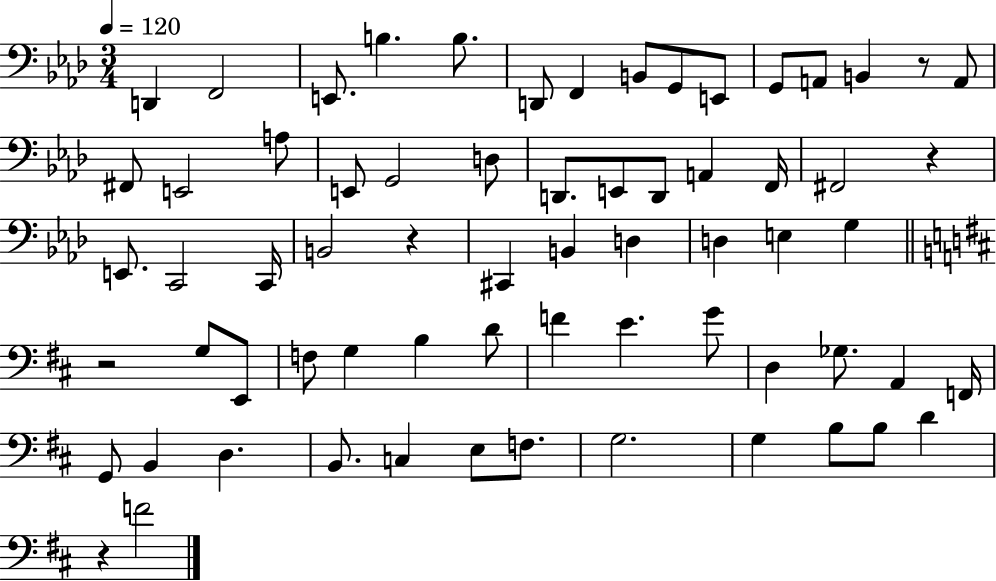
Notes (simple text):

D2/q F2/h E2/e. B3/q. B3/e. D2/e F2/q B2/e G2/e E2/e G2/e A2/e B2/q R/e A2/e F#2/e E2/h A3/e E2/e G2/h D3/e D2/e. E2/e D2/e A2/q F2/s F#2/h R/q E2/e. C2/h C2/s B2/h R/q C#2/q B2/q D3/q D3/q E3/q G3/q R/h G3/e E2/e F3/e G3/q B3/q D4/e F4/q E4/q. G4/e D3/q Gb3/e. A2/q F2/s G2/e B2/q D3/q. B2/e. C3/q E3/e F3/e. G3/h. G3/q B3/e B3/e D4/q R/q F4/h